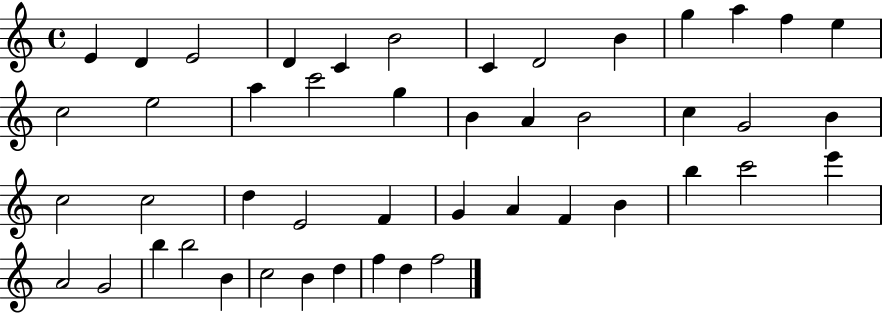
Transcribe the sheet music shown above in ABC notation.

X:1
T:
M:C
L:1/8
K:C
E2 D2 E4 | D2 C2 B4 | C2 D4 B2 | g2 a2 f2 e2 |
c4 e4 | a2 c'4 g2 | B2 A2 B4 | c2 G4 B2 |
c4 c4 | d2 E4 F2 | G2 A2 F2 B2 | b2 c'4 e'2 |
A4 G4 | b2 b4 B2 | c4 B2 d2 | f2 d2 f4 |]